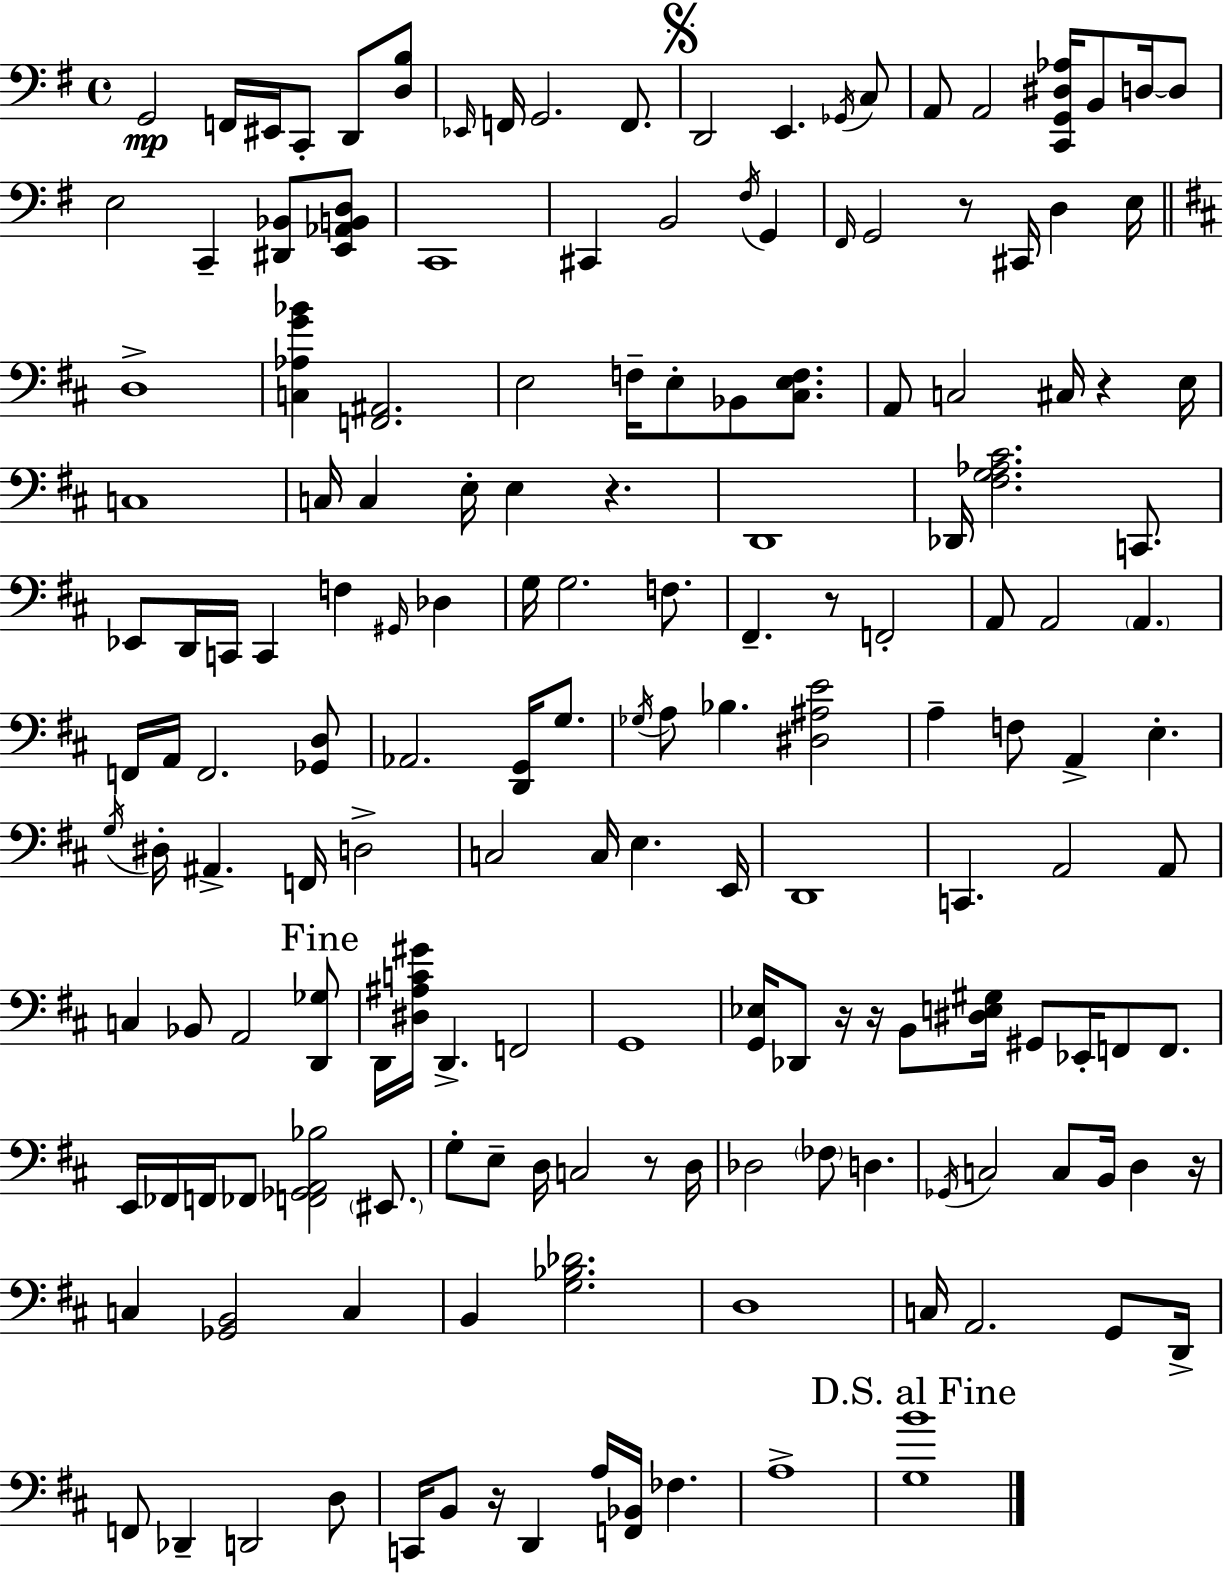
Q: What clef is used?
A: bass